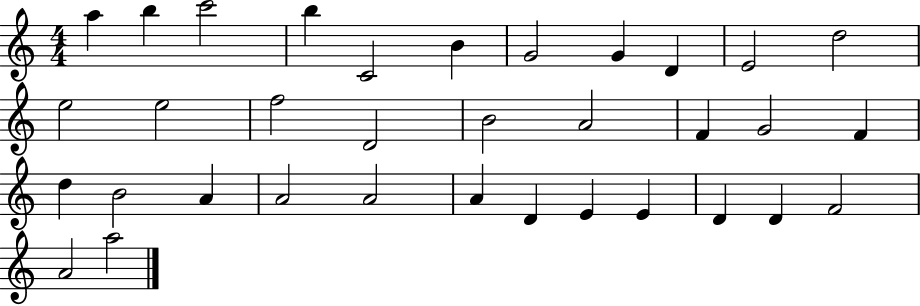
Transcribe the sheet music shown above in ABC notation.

X:1
T:
M:4/4
L:1/8
K:C
a2 b2 c'4 | b2 C4 B2 | G4 G2 D2 | E4 d4 |
e4 e4 | f4 D4 | B4 A4 | F2 G4 F2 |
d2 B4 A2 | A4 A4 | A2 D2 E2 E2 | D2 D2 F4 |
A4 a4 |]